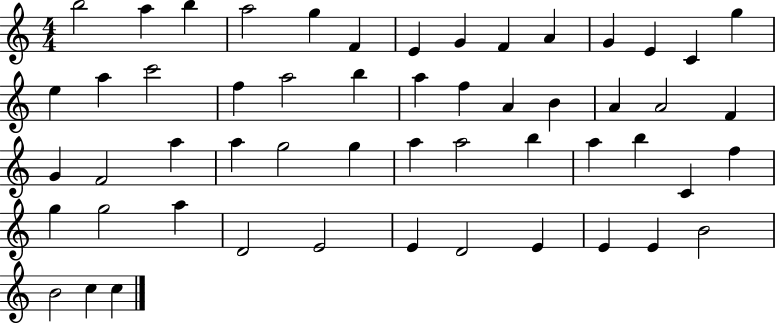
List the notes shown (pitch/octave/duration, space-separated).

B5/h A5/q B5/q A5/h G5/q F4/q E4/q G4/q F4/q A4/q G4/q E4/q C4/q G5/q E5/q A5/q C6/h F5/q A5/h B5/q A5/q F5/q A4/q B4/q A4/q A4/h F4/q G4/q F4/h A5/q A5/q G5/h G5/q A5/q A5/h B5/q A5/q B5/q C4/q F5/q G5/q G5/h A5/q D4/h E4/h E4/q D4/h E4/q E4/q E4/q B4/h B4/h C5/q C5/q